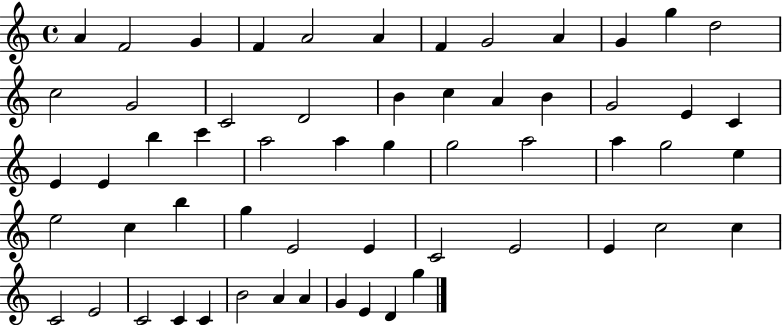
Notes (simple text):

A4/q F4/h G4/q F4/q A4/h A4/q F4/q G4/h A4/q G4/q G5/q D5/h C5/h G4/h C4/h D4/h B4/q C5/q A4/q B4/q G4/h E4/q C4/q E4/q E4/q B5/q C6/q A5/h A5/q G5/q G5/h A5/h A5/q G5/h E5/q E5/h C5/q B5/q G5/q E4/h E4/q C4/h E4/h E4/q C5/h C5/q C4/h E4/h C4/h C4/q C4/q B4/h A4/q A4/q G4/q E4/q D4/q G5/q